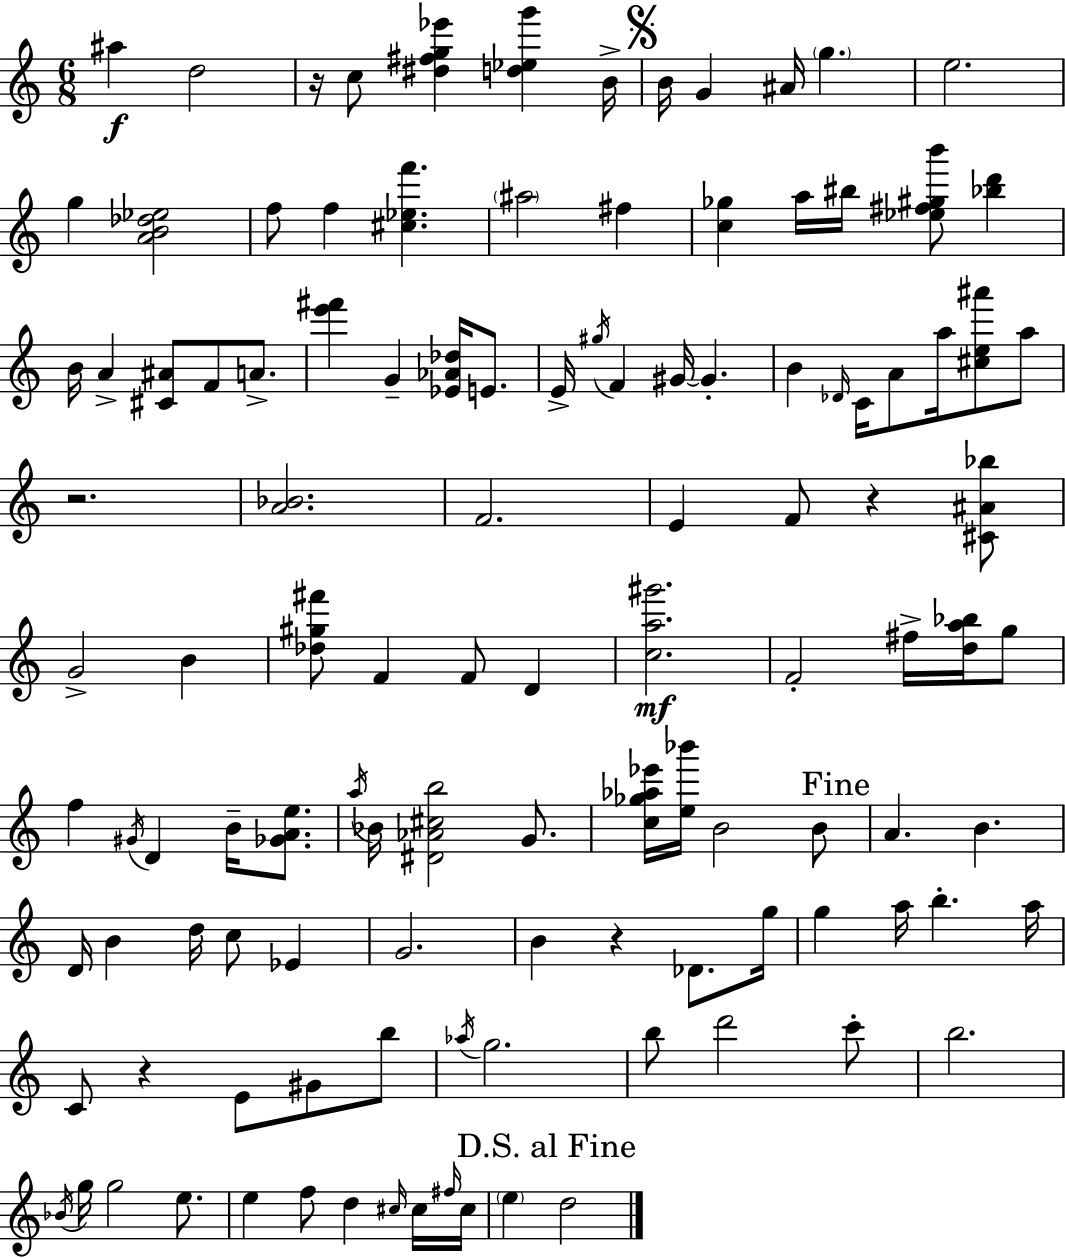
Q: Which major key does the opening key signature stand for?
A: C major